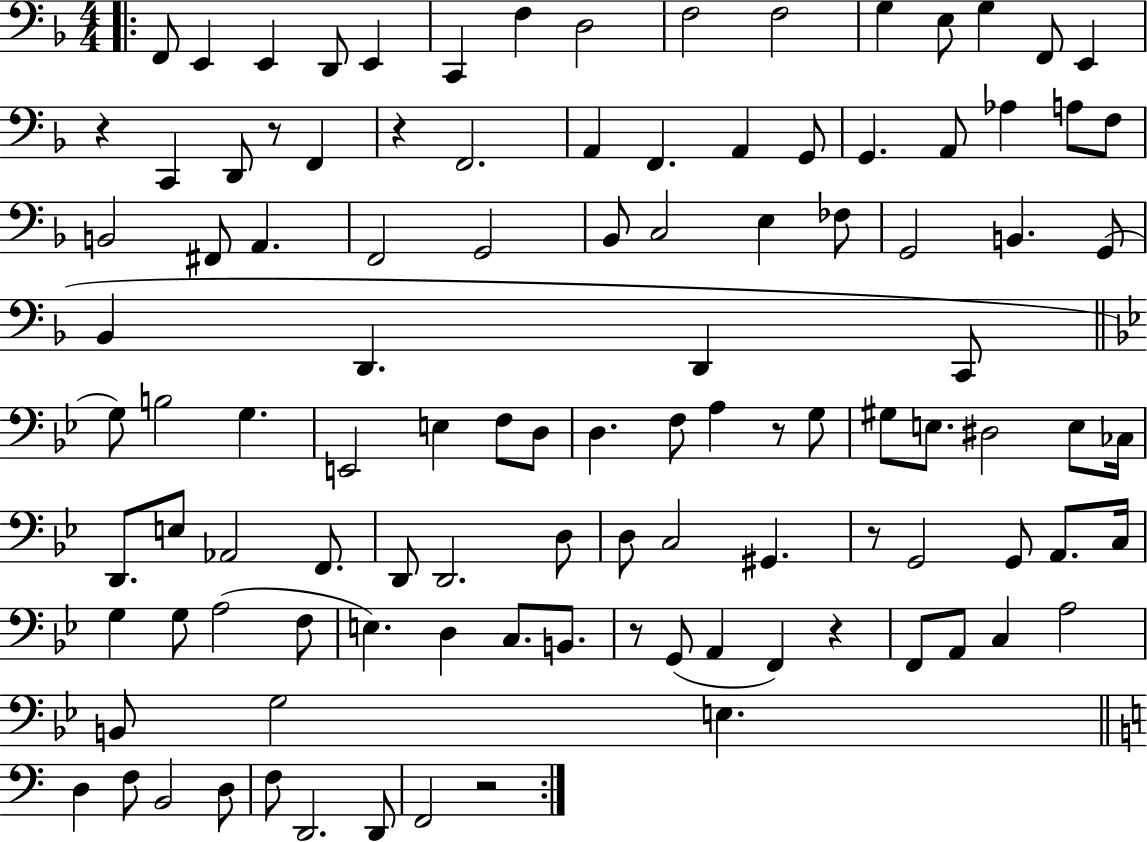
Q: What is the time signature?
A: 4/4